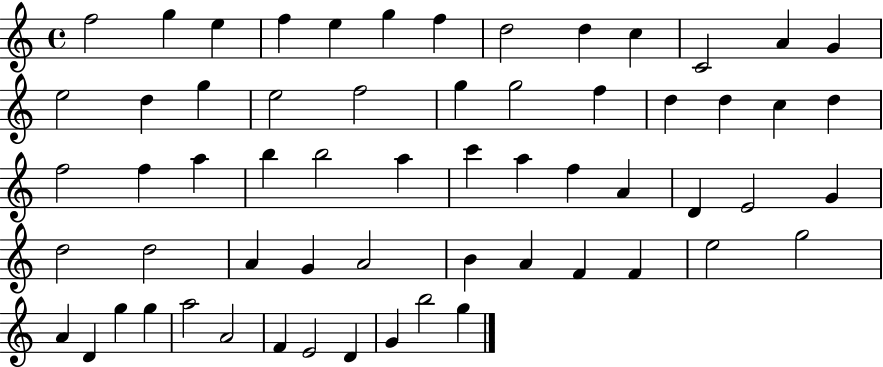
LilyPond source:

{
  \clef treble
  \time 4/4
  \defaultTimeSignature
  \key c \major
  f''2 g''4 e''4 | f''4 e''4 g''4 f''4 | d''2 d''4 c''4 | c'2 a'4 g'4 | \break e''2 d''4 g''4 | e''2 f''2 | g''4 g''2 f''4 | d''4 d''4 c''4 d''4 | \break f''2 f''4 a''4 | b''4 b''2 a''4 | c'''4 a''4 f''4 a'4 | d'4 e'2 g'4 | \break d''2 d''2 | a'4 g'4 a'2 | b'4 a'4 f'4 f'4 | e''2 g''2 | \break a'4 d'4 g''4 g''4 | a''2 a'2 | f'4 e'2 d'4 | g'4 b''2 g''4 | \break \bar "|."
}